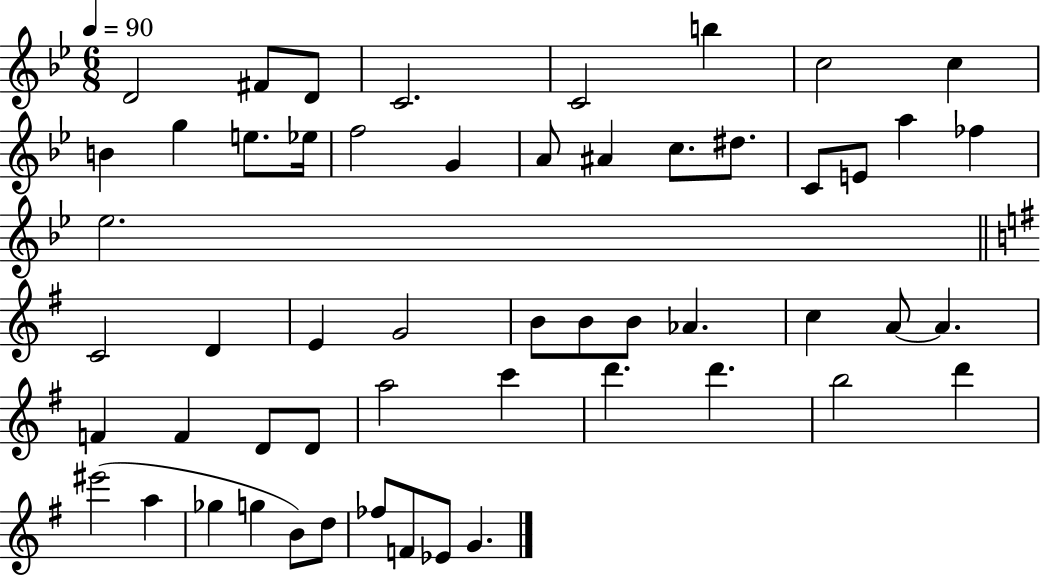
X:1
T:
M:6/8
L:1/8
Q:1/4=90
K:Bb
D4 ^F D | C6 | C4 =b2 | c4 c2 |
=B2 g2 =e3/2 _e/2 | f4 G2 | A ^A2 c3/2 ^d3/2 | C =E a2 _f2 |
e6 ||
K:Em
C4 D2 | E2 G4 | B B B _A3 | c2 A- A3 |
=F2 =F2 D D | a4 c'2 | d'3 d'3 | b4 d'2 |
(^e'4 a2 | _g2 =g2 B) d | _f =F _E G3 |]